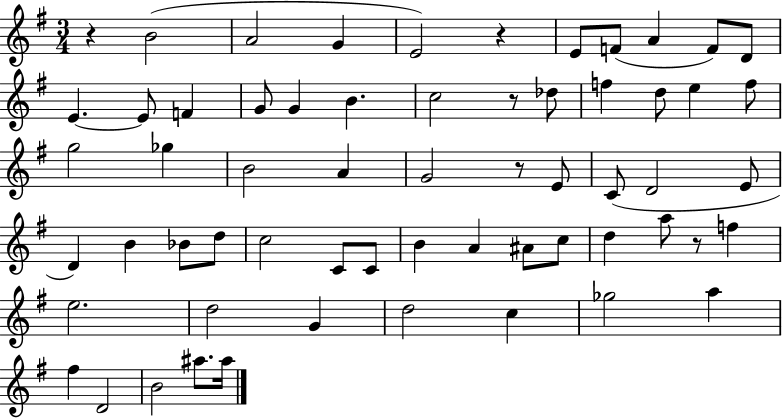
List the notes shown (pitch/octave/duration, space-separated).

R/q B4/h A4/h G4/q E4/h R/q E4/e F4/e A4/q F4/e D4/e E4/q. E4/e F4/q G4/e G4/q B4/q. C5/h R/e Db5/e F5/q D5/e E5/q F5/e G5/h Gb5/q B4/h A4/q G4/h R/e E4/e C4/e D4/h E4/e D4/q B4/q Bb4/e D5/e C5/h C4/e C4/e B4/q A4/q A#4/e C5/e D5/q A5/e R/e F5/q E5/h. D5/h G4/q D5/h C5/q Gb5/h A5/q F#5/q D4/h B4/h A#5/e. A#5/s